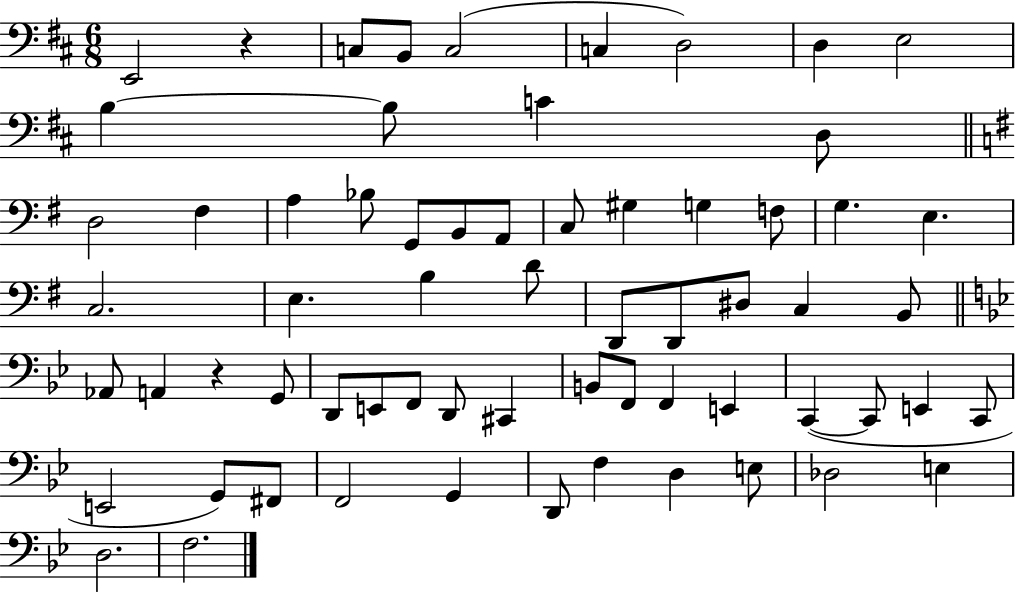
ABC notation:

X:1
T:
M:6/8
L:1/8
K:D clef=bass
E,,4 z2 | =C, B,, (=C,4 | =C,2 D,4) | D,2 E,4 |
B,2- B, =C2 D, ||
K:Em clef=bass
D,4 F,2 | A,2 _B, G,, =B,, A,, | C, ^G,2 =G,2 =F, | G,3 E,3 |
C,6 | E,3 B,2 D | D,, D,, ^D, C,2 B,, ||
K:Bb clef=bass
_A,, =A,,2 z2 G,, | D,, =E,, F,, D,, ^C,,2 | =B,, F,, F,,2 =E,,2 | (C,,2- C,, =E,,2 C,, |
=E,,4 G,,) ^F,, | F,,4 G,,2 | D,, F,2 D,2 =E, | _D,4 =E,2 |
D,6 | F,6 |]